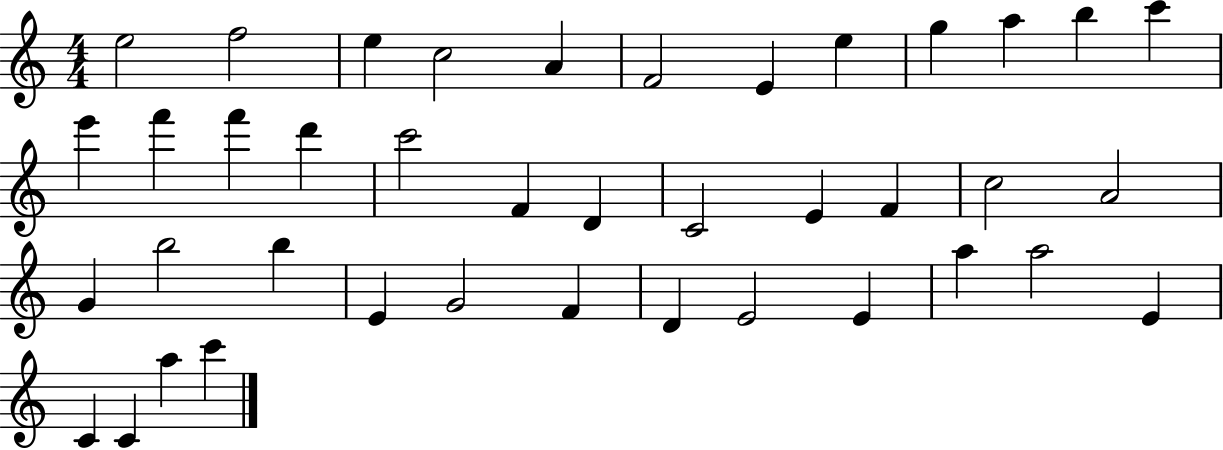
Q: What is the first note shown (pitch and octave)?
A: E5